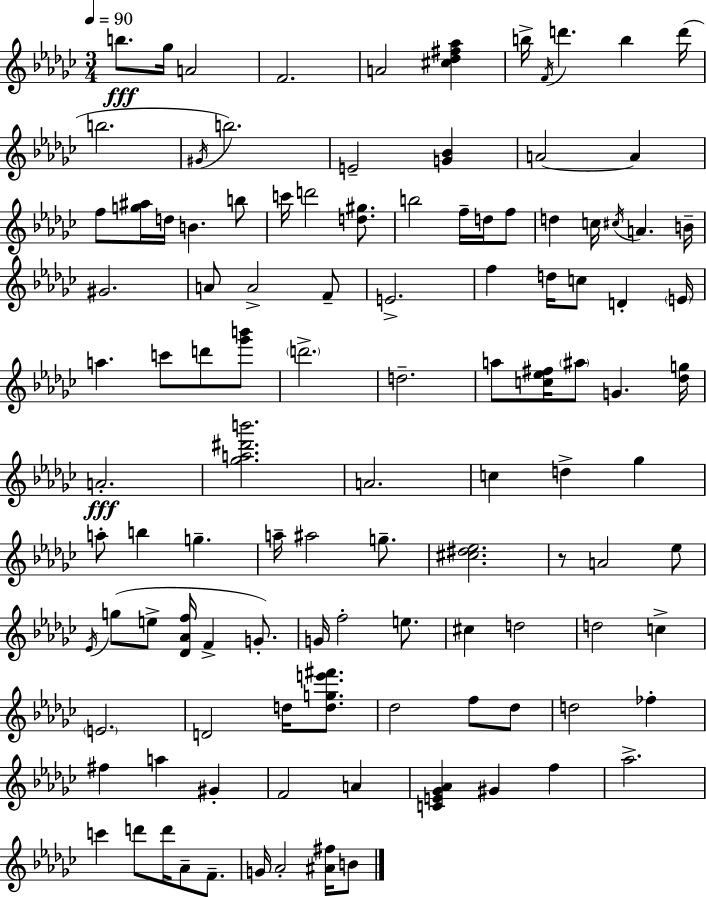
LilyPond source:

{
  \clef treble
  \numericTimeSignature
  \time 3/4
  \key ees \minor
  \tempo 4 = 90
  b''8.\fff ges''16 a'2 | f'2. | a'2 <cis'' des'' fis'' aes''>4 | b''16-> \acciaccatura { f'16 } d'''4. b''4 d'''16( | \break b''2. | \acciaccatura { gis'16 }) b''2. | e'2-- <g' bes'>4 | a'2~ a'4 | \break f''8 <g'' ais''>16 d''16 b'4. b''8 | c'''16 d'''2 <d'' gis''>8. | b''2 f''16-- d''16 f''8 | d''4 c''16 \acciaccatura { cis''16 } a'4. b'16-- | \break gis'2. | a'8 a'2-> f'8-- | e'2.-> | f''4 d''16 c''8 d'4-. \parenthesize e'16 | \break a''4. c'''8 d'''8 <ges''' b'''>8 | \parenthesize d'''2.-> | d''2.-- | a''8 <c'' ees'' fis''>16 \parenthesize ais''8 g'4. <des'' g''>16 | \break a'2.-.\fff | <ges'' a'' dis''' b'''>2. | a'2. | c''4 d''4-> ges''4 | \break a''8-. b''4 g''4.-- | a''16-- ais''2 g''8.-- | <cis'' dis'' ees''>2. | r8 a'2 ees''8 | \break \acciaccatura { ees'16 }( g''8 e''8-> <des' aes' f''>16 f'4-> g'8.-.) | g'16 f''2-. e''8. | cis''4 d''2 | d''2 c''4-> | \break \parenthesize e'2. | d'2 d''16 <d'' g'' e''' fis'''>8. | des''2 f''8 des''8 | d''2 fes''4-. | \break fis''4 a''4 gis'4-. | f'2 a'4 | <c' e' ges' aes'>4 gis'4 f''4 | aes''2.-> | \break c'''4 d'''8 d'''16 aes'8-- f'8.-- | g'16 aes'2-. <ais' fis''>16 b'8 | \bar "|."
}